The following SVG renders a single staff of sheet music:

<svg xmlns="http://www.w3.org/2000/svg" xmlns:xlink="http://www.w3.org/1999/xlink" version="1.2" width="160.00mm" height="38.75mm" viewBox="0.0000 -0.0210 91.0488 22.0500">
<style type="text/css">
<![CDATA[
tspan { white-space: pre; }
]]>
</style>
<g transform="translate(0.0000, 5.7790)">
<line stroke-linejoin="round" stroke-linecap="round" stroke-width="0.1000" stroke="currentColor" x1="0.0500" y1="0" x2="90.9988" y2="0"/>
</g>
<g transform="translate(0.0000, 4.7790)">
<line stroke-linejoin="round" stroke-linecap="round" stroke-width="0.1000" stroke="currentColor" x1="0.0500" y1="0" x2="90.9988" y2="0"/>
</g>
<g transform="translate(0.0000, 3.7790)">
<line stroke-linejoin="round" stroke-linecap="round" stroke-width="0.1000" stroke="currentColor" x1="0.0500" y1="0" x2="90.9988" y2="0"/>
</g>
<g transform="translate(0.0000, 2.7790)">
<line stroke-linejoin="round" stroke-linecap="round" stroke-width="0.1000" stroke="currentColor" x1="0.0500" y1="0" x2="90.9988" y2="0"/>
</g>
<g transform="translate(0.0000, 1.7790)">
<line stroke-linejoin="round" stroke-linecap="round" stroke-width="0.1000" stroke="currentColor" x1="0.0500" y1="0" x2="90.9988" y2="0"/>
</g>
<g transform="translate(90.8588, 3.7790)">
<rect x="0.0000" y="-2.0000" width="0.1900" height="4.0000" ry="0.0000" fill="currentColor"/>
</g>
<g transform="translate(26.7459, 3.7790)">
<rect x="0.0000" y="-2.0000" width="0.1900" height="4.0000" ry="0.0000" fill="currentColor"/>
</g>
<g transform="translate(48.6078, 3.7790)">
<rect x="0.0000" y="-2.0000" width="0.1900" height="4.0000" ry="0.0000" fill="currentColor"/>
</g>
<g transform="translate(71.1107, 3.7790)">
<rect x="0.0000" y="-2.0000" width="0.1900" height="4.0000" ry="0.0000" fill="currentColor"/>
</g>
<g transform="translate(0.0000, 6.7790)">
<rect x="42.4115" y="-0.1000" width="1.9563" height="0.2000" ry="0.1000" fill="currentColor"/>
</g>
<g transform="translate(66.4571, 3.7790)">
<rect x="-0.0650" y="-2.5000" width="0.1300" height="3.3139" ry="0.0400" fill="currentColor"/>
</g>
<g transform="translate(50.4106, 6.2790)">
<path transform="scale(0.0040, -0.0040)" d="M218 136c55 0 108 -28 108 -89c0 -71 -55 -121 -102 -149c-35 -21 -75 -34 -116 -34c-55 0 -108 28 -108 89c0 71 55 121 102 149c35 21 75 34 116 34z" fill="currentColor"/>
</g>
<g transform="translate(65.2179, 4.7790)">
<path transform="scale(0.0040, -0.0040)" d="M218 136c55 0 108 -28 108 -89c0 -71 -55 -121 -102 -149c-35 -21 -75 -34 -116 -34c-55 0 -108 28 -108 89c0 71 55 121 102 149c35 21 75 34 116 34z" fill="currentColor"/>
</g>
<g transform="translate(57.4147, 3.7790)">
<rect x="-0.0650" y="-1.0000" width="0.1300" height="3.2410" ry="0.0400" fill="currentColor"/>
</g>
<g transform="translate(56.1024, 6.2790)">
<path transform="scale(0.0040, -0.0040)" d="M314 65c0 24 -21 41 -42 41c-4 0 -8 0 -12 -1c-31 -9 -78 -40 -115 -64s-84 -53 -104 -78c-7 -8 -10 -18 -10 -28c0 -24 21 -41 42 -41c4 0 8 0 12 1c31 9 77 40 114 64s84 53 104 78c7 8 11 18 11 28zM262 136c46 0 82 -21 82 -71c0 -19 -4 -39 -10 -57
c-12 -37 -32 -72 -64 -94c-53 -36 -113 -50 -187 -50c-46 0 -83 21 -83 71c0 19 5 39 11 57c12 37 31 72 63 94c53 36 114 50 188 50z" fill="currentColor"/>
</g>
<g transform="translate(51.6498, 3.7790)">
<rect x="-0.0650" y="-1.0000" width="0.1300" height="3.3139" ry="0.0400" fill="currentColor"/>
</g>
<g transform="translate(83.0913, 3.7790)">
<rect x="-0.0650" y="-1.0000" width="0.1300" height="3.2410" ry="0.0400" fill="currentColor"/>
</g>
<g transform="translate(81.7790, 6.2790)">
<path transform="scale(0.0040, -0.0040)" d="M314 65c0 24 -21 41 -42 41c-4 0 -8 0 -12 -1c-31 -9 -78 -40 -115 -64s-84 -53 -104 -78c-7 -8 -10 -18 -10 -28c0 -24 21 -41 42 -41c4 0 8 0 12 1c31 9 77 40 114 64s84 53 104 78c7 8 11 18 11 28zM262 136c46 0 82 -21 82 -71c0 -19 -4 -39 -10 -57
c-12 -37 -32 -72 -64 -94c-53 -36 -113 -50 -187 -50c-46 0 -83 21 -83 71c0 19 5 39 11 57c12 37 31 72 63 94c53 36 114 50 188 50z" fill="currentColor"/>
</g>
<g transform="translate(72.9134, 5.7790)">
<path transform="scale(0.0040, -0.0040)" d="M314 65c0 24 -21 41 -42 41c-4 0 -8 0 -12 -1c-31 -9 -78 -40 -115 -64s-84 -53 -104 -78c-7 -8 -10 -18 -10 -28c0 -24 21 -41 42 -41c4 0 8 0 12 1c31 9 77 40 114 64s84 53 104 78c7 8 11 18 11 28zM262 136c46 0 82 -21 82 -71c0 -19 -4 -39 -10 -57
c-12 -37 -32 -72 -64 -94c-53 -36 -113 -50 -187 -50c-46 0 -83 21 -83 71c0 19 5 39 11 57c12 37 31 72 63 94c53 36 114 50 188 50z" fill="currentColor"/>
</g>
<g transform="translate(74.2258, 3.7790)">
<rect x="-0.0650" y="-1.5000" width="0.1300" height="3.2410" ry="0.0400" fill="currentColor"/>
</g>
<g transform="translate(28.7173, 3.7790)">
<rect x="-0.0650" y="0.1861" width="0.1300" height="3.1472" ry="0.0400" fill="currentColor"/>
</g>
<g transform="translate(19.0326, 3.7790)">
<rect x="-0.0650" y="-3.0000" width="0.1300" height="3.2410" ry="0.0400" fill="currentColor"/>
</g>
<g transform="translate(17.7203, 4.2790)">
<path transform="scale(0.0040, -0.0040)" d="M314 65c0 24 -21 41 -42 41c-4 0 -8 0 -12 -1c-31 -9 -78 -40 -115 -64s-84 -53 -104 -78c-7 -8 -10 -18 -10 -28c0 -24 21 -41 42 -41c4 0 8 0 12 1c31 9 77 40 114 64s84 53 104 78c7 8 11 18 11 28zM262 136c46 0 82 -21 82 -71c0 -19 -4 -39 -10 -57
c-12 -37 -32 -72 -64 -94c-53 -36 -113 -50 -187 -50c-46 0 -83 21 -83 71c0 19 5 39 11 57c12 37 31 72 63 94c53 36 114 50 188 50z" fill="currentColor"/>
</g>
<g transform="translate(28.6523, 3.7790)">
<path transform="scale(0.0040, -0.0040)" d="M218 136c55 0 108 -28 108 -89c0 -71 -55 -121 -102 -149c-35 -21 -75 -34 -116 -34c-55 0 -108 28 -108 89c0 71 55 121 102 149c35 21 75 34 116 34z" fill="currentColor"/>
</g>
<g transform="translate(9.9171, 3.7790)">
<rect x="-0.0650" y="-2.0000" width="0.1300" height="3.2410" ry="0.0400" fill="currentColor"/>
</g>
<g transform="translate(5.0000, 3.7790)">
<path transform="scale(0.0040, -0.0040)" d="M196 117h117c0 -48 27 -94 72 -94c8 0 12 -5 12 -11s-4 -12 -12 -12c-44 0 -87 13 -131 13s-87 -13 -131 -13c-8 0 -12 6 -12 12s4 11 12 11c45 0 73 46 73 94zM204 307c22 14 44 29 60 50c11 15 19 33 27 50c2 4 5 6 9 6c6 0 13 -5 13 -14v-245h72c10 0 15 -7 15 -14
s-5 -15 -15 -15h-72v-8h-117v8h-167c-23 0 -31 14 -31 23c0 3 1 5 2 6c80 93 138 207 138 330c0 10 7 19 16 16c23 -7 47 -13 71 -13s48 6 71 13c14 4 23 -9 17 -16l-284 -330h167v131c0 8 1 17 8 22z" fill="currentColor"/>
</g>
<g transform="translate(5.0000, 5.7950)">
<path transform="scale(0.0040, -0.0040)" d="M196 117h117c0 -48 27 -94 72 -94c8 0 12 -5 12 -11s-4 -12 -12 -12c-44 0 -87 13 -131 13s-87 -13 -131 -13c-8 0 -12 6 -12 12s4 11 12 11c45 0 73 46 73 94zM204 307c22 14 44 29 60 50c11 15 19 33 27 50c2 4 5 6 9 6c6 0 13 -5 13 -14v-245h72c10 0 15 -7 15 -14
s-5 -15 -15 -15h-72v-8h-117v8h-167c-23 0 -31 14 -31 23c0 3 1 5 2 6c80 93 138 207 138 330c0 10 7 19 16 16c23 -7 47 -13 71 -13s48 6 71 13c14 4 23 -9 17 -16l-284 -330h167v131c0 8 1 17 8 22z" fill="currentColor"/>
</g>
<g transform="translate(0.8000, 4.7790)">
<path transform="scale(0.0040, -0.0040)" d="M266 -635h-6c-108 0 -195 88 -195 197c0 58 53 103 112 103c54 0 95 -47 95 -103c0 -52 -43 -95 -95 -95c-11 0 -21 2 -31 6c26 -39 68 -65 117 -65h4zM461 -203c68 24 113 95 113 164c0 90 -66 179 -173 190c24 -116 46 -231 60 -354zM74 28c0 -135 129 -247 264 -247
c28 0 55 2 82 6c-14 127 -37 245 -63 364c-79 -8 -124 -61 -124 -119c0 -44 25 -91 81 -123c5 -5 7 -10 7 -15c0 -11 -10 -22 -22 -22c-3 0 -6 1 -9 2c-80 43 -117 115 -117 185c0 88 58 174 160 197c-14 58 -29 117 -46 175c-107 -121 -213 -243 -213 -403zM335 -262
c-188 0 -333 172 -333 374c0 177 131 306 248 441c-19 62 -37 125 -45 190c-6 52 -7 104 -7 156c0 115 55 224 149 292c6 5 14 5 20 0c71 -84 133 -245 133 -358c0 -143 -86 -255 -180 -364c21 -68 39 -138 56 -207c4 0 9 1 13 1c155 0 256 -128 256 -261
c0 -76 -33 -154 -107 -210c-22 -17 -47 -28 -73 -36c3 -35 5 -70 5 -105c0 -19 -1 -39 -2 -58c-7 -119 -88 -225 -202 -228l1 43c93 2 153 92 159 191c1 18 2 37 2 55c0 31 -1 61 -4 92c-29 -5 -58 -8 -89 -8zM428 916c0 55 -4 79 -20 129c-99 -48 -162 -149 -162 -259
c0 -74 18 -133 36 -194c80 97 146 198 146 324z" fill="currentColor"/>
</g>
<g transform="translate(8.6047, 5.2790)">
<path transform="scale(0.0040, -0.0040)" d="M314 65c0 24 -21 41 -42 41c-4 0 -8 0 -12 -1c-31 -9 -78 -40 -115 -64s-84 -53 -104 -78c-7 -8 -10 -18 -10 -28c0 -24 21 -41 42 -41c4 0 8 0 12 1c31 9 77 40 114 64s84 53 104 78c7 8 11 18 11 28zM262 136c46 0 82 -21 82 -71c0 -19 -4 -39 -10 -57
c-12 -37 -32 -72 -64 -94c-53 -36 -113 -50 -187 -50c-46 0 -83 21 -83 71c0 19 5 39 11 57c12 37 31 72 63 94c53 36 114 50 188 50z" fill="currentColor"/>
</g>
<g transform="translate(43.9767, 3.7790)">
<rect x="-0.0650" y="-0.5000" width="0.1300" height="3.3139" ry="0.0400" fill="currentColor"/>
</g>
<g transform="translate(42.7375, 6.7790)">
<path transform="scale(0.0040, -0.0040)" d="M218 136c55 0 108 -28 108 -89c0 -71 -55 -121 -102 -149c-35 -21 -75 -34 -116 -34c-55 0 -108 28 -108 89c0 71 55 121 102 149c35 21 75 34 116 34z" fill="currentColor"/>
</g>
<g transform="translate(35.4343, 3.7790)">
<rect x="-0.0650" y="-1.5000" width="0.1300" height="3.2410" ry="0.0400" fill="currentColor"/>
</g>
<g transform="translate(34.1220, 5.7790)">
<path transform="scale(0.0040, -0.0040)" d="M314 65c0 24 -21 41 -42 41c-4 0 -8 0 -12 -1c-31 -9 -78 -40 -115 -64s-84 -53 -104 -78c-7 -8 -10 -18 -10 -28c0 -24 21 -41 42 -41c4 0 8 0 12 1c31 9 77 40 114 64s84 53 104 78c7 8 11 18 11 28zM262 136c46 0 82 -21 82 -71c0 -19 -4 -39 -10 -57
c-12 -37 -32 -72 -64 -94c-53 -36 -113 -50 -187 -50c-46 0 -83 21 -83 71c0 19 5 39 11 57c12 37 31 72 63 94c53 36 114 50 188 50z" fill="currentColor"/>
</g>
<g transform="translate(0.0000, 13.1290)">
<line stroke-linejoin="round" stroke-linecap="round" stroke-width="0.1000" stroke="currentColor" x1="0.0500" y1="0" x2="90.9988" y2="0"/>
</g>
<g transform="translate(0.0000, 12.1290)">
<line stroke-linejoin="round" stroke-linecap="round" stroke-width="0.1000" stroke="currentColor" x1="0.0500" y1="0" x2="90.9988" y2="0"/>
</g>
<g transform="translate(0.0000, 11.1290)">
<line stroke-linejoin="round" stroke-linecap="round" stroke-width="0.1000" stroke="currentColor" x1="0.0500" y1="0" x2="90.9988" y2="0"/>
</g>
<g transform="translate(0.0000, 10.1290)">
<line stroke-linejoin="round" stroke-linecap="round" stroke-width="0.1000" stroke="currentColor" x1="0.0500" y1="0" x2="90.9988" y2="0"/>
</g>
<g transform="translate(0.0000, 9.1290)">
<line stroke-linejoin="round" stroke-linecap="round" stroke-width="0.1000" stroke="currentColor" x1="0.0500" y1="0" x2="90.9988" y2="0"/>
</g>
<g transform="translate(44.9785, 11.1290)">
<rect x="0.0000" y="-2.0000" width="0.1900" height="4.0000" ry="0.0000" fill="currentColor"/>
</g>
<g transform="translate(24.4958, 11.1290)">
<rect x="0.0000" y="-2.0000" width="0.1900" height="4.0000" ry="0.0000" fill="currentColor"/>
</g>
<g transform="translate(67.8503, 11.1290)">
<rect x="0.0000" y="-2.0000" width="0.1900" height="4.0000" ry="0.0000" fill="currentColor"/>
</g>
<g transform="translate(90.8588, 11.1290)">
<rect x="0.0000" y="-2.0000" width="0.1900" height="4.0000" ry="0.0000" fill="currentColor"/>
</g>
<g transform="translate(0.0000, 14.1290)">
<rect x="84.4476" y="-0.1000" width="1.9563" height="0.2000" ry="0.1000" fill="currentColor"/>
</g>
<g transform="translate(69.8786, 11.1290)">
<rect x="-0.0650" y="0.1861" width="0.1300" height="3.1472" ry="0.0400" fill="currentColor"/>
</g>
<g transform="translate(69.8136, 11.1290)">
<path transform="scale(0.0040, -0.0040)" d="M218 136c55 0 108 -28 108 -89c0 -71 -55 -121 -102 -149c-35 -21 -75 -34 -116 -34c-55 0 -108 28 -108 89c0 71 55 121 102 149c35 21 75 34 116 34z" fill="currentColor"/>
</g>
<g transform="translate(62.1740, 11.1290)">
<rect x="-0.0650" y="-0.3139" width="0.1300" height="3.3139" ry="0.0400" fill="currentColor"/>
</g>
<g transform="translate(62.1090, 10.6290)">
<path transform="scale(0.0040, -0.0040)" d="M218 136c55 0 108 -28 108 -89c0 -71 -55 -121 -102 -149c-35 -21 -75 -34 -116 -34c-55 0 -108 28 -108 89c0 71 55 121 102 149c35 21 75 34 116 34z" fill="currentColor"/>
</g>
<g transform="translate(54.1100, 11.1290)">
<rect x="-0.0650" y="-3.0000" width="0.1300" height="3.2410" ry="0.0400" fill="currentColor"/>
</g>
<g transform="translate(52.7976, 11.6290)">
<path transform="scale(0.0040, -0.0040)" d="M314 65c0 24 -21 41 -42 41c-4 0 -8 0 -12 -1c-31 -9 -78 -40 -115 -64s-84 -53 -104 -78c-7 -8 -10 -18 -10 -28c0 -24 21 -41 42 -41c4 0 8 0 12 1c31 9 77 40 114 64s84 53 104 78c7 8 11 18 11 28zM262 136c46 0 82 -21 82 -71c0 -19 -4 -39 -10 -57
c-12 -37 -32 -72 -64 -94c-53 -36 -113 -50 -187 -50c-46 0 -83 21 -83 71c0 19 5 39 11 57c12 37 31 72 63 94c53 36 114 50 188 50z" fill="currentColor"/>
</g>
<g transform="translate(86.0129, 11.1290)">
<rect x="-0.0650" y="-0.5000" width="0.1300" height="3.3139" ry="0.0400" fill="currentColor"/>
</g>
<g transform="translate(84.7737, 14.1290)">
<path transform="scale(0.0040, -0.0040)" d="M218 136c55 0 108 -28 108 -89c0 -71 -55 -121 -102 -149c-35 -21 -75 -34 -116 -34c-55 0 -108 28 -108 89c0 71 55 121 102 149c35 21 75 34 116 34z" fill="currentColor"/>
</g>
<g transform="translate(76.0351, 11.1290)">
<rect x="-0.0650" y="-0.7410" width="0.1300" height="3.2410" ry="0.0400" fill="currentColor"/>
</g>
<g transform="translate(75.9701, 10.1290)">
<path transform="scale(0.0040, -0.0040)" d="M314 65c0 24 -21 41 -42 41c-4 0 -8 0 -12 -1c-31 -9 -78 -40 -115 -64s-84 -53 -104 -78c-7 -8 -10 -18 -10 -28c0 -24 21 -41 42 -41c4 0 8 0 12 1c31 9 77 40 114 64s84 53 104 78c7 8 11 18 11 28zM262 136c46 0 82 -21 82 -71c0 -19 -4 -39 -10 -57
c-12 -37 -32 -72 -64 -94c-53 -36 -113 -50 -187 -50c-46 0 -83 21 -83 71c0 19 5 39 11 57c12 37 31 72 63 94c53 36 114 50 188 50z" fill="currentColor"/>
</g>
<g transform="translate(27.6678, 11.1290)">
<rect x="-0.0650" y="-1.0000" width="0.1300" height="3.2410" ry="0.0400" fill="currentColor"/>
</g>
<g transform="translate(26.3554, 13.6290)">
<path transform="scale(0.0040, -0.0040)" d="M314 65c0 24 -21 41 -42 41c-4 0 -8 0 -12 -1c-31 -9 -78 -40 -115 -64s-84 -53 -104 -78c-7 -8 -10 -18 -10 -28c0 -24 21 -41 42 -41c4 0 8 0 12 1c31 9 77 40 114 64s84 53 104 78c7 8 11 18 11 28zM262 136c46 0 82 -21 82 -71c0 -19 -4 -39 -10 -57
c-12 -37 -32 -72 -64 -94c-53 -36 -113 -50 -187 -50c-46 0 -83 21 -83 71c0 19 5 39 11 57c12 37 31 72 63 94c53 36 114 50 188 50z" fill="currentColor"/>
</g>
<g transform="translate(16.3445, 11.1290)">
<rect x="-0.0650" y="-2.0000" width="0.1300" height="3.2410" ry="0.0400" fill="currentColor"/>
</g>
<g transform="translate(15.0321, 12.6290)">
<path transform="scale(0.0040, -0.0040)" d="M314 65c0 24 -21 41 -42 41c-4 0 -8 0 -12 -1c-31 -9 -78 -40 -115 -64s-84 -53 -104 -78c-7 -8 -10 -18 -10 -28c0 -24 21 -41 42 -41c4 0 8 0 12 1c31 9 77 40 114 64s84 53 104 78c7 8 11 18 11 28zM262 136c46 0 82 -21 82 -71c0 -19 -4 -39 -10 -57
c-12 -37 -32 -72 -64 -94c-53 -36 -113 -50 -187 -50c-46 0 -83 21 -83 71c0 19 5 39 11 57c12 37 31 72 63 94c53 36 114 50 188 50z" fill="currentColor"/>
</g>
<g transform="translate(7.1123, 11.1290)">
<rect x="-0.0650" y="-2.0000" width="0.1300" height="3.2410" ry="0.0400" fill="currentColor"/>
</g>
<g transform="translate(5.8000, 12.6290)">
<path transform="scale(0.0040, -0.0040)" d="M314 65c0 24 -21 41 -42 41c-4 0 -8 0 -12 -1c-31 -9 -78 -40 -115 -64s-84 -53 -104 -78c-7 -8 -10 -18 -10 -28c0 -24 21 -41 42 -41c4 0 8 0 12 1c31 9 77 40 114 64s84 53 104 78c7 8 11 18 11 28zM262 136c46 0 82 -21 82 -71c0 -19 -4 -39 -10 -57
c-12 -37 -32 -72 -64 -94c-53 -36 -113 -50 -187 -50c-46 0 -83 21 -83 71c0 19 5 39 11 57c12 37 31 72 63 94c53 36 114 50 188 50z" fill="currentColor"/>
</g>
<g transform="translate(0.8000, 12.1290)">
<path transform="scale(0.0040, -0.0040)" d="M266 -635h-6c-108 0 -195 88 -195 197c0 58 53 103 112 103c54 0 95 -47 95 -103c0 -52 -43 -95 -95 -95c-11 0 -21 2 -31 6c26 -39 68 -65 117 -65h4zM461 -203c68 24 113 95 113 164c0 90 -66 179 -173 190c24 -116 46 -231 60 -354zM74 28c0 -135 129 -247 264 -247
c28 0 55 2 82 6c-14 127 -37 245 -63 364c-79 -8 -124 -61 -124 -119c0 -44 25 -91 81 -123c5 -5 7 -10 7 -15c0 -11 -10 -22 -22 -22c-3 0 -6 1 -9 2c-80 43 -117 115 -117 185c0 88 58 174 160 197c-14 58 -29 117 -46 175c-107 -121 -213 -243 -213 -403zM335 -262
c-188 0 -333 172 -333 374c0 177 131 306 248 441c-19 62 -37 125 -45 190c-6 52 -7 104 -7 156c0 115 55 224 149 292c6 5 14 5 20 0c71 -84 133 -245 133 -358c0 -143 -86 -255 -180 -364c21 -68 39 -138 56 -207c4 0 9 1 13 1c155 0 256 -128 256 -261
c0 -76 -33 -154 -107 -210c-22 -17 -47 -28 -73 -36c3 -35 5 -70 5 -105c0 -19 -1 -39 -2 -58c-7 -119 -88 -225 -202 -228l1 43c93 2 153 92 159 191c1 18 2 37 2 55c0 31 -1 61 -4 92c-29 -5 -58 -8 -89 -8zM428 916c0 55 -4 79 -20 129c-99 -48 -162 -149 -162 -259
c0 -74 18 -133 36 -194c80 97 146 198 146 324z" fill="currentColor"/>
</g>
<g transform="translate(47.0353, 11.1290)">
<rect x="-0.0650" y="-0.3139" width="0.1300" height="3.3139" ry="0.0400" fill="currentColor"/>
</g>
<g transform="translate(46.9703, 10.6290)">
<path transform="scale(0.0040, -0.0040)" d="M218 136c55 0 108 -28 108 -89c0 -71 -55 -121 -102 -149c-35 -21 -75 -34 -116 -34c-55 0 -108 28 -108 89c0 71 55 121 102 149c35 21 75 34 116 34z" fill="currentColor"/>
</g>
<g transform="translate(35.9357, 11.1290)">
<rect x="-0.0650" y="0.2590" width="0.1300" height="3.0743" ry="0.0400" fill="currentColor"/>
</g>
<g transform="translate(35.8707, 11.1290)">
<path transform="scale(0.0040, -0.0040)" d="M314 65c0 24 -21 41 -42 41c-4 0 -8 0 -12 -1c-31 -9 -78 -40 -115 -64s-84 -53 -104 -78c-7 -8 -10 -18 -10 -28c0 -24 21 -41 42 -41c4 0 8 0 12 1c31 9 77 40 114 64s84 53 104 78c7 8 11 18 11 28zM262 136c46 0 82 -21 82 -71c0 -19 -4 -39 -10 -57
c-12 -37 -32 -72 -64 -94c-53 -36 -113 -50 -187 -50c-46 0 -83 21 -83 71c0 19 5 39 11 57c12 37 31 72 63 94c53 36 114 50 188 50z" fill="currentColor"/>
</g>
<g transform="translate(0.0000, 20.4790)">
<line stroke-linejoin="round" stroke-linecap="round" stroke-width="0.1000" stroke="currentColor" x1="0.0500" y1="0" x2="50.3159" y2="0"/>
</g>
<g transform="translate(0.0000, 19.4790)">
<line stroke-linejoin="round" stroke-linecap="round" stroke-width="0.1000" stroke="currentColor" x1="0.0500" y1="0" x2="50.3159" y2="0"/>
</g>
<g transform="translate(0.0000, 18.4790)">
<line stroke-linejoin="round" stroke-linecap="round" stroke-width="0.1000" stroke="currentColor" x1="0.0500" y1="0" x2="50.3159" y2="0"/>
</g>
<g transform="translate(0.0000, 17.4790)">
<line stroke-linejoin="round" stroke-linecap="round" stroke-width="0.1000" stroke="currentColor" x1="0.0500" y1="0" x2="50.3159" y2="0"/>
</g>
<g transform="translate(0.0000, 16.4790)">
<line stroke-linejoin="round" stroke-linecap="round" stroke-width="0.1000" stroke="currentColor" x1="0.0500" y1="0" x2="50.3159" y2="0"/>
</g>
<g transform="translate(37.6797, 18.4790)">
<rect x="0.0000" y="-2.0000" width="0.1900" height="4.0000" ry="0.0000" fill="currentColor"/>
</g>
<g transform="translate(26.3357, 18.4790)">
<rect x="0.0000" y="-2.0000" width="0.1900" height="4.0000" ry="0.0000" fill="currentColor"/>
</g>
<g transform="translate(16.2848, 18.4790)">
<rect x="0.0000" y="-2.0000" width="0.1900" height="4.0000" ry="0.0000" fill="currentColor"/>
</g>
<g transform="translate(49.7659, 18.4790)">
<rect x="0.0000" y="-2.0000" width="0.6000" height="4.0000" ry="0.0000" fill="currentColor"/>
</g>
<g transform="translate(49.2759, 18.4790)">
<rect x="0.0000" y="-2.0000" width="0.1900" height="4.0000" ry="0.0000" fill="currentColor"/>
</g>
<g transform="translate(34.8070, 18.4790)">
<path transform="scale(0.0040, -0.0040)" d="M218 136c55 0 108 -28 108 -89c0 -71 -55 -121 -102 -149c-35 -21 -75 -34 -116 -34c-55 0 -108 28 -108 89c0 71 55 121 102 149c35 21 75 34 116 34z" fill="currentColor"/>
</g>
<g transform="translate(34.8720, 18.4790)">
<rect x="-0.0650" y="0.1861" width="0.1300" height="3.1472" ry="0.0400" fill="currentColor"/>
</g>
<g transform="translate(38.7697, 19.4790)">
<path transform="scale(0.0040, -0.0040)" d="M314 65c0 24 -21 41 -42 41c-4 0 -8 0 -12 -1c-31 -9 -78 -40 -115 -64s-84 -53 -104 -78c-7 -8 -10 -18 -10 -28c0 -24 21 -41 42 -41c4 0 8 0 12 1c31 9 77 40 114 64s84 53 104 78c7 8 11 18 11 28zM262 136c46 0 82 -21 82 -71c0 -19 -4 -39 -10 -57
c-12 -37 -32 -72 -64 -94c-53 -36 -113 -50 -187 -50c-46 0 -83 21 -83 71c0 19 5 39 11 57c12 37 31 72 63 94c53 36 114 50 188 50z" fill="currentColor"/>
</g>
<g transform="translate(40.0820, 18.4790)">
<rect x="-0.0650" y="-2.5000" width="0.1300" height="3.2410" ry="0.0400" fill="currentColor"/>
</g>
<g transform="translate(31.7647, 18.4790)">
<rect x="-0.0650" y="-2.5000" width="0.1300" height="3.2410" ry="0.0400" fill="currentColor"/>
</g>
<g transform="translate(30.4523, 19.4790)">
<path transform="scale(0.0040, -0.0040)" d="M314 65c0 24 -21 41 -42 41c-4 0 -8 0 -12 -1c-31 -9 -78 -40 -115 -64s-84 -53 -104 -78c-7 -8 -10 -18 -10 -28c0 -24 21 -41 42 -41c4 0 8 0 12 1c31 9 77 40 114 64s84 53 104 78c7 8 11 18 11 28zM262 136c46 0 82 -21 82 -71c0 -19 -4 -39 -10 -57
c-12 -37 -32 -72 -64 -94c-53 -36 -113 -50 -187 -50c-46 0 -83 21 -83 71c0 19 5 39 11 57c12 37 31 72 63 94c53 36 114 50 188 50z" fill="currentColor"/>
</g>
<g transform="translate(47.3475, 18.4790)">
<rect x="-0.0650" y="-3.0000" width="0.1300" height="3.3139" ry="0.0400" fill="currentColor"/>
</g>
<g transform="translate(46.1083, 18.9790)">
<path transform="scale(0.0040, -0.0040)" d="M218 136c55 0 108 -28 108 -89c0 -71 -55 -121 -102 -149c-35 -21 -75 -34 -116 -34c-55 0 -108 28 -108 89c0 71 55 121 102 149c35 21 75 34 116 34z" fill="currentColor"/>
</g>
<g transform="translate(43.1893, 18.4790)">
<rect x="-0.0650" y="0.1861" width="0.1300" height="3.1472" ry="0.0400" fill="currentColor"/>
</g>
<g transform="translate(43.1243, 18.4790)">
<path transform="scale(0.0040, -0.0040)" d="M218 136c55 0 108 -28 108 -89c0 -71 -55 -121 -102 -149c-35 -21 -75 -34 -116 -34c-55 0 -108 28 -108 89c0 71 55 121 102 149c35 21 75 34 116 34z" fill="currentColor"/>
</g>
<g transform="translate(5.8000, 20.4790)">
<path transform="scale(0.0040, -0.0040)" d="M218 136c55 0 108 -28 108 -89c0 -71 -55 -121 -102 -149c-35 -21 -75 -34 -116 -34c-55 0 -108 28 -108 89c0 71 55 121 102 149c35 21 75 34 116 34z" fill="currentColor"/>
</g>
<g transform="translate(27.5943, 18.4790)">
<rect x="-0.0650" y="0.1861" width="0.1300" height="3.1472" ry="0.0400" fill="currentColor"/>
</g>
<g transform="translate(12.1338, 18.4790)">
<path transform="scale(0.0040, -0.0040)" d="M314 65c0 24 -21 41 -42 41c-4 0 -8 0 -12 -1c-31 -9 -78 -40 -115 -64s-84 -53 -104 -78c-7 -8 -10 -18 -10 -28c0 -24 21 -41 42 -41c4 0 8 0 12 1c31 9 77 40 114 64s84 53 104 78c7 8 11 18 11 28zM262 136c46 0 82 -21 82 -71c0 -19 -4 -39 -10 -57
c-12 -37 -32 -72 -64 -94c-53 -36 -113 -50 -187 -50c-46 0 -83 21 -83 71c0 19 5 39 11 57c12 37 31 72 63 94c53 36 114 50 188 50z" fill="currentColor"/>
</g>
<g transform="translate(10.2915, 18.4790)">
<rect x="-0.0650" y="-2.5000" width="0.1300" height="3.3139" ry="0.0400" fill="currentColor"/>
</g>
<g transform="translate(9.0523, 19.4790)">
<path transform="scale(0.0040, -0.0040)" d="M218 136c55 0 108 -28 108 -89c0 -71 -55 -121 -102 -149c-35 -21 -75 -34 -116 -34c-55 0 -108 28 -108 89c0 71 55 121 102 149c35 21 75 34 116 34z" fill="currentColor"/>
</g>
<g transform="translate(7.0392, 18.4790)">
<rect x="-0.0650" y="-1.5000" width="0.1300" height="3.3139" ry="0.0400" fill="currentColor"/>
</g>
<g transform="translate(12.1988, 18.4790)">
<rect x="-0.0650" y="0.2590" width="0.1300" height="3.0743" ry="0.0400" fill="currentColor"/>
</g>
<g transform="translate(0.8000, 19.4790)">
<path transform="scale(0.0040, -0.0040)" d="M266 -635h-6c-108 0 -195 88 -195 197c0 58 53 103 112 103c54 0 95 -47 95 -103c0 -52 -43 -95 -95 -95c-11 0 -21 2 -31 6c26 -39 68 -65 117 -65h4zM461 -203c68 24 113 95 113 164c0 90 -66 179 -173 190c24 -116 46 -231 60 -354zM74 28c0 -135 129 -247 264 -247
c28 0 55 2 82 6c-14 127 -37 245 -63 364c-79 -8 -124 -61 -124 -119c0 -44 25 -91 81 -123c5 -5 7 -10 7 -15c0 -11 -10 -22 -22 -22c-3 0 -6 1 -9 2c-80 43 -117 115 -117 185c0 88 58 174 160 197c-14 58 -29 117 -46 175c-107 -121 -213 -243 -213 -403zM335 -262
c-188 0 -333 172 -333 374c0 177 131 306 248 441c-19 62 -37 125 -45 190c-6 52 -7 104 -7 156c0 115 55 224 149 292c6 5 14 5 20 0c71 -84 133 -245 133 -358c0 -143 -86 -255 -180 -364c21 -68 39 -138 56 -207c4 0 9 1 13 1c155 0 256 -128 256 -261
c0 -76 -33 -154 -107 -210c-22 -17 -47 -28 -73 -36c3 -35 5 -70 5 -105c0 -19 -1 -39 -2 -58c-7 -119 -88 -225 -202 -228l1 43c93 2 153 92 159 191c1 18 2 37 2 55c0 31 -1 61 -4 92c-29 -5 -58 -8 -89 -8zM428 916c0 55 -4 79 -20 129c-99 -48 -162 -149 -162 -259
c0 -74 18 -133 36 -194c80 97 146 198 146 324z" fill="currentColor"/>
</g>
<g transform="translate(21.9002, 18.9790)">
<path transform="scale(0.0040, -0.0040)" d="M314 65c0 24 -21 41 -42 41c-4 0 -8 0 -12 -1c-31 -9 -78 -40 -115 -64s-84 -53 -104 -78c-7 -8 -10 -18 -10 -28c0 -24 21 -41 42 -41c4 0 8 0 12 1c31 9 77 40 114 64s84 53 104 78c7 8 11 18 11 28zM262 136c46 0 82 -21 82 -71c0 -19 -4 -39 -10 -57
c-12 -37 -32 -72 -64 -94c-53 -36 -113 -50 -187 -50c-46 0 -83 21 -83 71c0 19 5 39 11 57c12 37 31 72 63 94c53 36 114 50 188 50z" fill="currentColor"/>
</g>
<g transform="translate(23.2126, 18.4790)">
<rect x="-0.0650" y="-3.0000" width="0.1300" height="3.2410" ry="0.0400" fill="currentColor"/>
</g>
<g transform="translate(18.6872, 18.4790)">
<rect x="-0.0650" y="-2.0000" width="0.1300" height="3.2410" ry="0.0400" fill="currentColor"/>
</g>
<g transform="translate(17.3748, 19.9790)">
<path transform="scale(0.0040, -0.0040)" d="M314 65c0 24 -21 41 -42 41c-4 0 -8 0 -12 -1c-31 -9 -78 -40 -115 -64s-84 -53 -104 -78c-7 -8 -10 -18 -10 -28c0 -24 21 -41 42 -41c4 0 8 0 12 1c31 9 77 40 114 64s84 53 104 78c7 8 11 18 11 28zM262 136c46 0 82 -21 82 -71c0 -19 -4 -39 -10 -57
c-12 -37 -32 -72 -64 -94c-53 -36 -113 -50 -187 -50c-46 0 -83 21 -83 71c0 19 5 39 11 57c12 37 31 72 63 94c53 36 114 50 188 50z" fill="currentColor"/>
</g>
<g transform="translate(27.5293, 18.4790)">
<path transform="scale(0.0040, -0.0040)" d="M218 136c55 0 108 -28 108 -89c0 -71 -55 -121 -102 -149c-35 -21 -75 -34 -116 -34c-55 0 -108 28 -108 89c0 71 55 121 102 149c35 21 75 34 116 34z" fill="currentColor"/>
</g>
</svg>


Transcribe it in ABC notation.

X:1
T:
M:4/4
L:1/8
K:C
F4 A4 | B2 E4 C2 | D2 D4 G2 | E4 D4 |
F4 F4 | D4 B4 | c2 A4 c2 | B2 d4 C2 |
E2 G2 B4 | F4 A4 | B2 G4 B2 | G4 B2 A2 |]